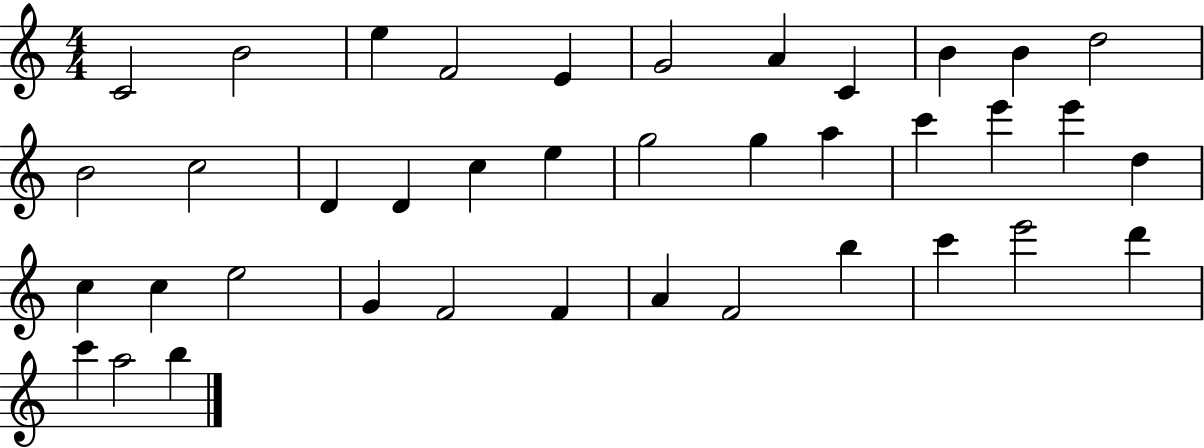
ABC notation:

X:1
T:
M:4/4
L:1/8
K:C
C4 B4 | e2 F4 E2 | G4 A2 C2 | B2 B2 d4 |
B4 c4 | D2 D2 c2 e2 | g4 g2 a2 | c'2 e'2 e'2 d2 |
c2 c2 e4 | G2 F4 F2 | A2 F4 b2 | c'2 e'4 d'2 |
c'2 a4 b2 |]